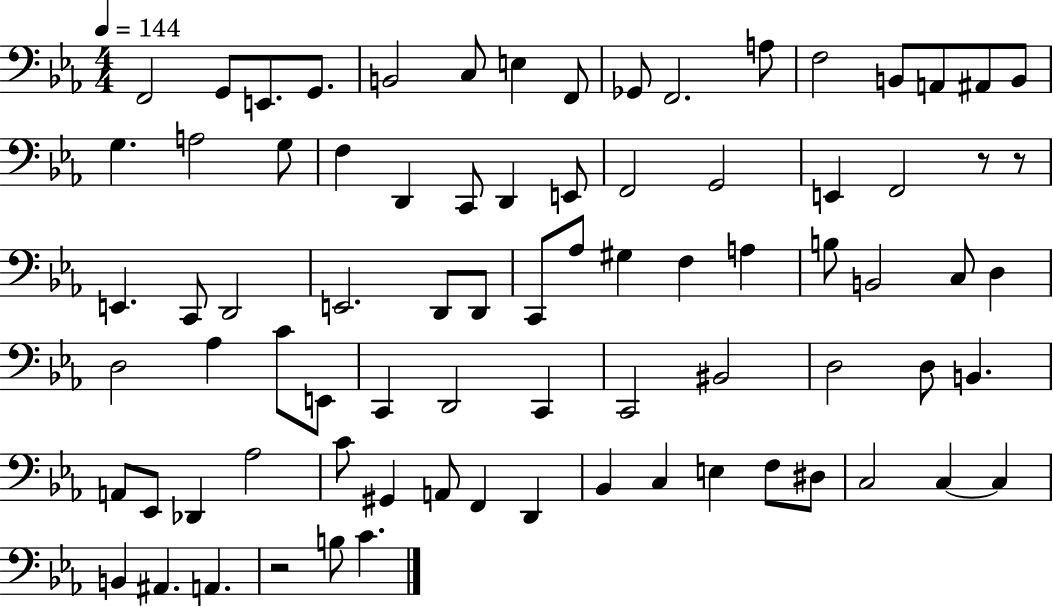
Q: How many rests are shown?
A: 3